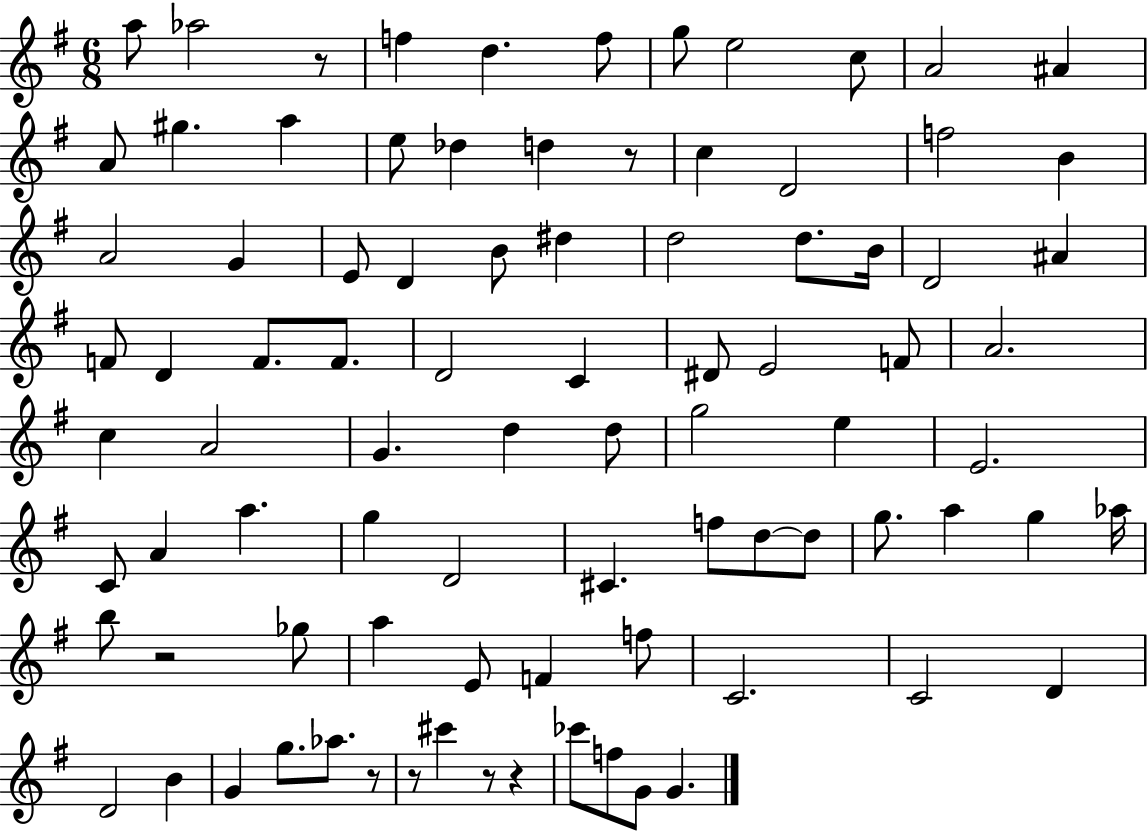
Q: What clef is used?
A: treble